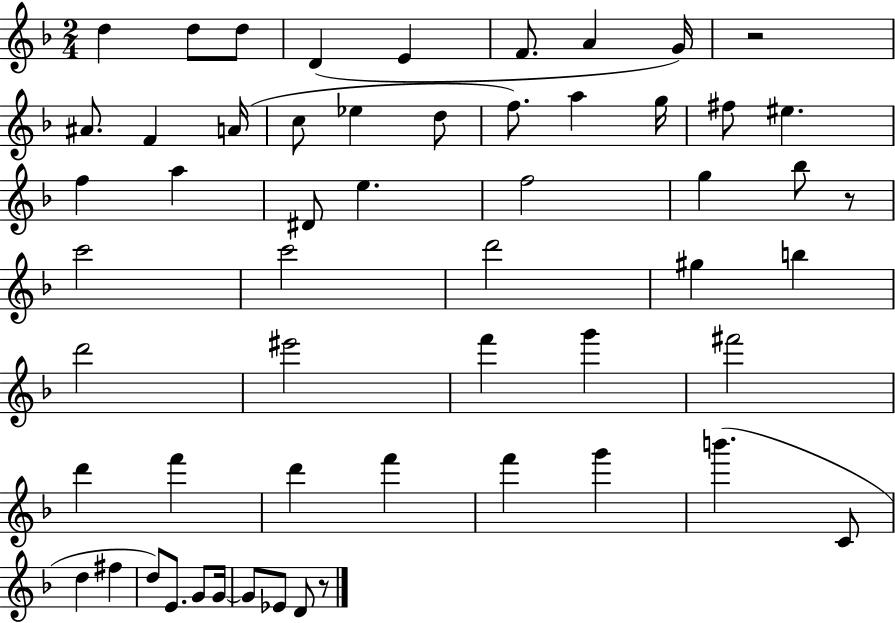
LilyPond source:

{
  \clef treble
  \numericTimeSignature
  \time 2/4
  \key f \major
  d''4 d''8 d''8 | d'4( e'4 | f'8. a'4 g'16) | r2 | \break ais'8. f'4 a'16( | c''8 ees''4 d''8 | f''8.) a''4 g''16 | fis''8 eis''4. | \break f''4 a''4 | dis'8 e''4. | f''2 | g''4 bes''8 r8 | \break c'''2 | c'''2 | d'''2 | gis''4 b''4 | \break d'''2 | eis'''2 | f'''4 g'''4 | fis'''2 | \break d'''4 f'''4 | d'''4 f'''4 | f'''4 g'''4 | b'''4.( c'8 | \break d''4 fis''4 | d''8) e'8. g'8 g'16~ | g'8 ees'8 d'8 r8 | \bar "|."
}